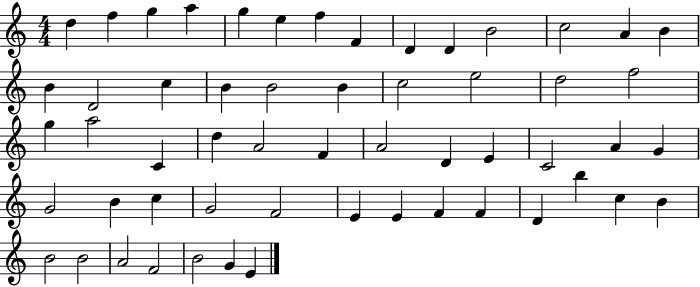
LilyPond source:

{
  \clef treble
  \numericTimeSignature
  \time 4/4
  \key c \major
  d''4 f''4 g''4 a''4 | g''4 e''4 f''4 f'4 | d'4 d'4 b'2 | c''2 a'4 b'4 | \break b'4 d'2 c''4 | b'4 b'2 b'4 | c''2 e''2 | d''2 f''2 | \break g''4 a''2 c'4 | d''4 a'2 f'4 | a'2 d'4 e'4 | c'2 a'4 g'4 | \break g'2 b'4 c''4 | g'2 f'2 | e'4 e'4 f'4 f'4 | d'4 b''4 c''4 b'4 | \break b'2 b'2 | a'2 f'2 | b'2 g'4 e'4 | \bar "|."
}